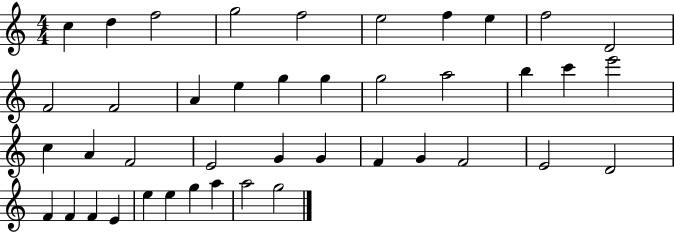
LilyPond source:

{
  \clef treble
  \numericTimeSignature
  \time 4/4
  \key c \major
  c''4 d''4 f''2 | g''2 f''2 | e''2 f''4 e''4 | f''2 d'2 | \break f'2 f'2 | a'4 e''4 g''4 g''4 | g''2 a''2 | b''4 c'''4 e'''2 | \break c''4 a'4 f'2 | e'2 g'4 g'4 | f'4 g'4 f'2 | e'2 d'2 | \break f'4 f'4 f'4 e'4 | e''4 e''4 g''4 a''4 | a''2 g''2 | \bar "|."
}